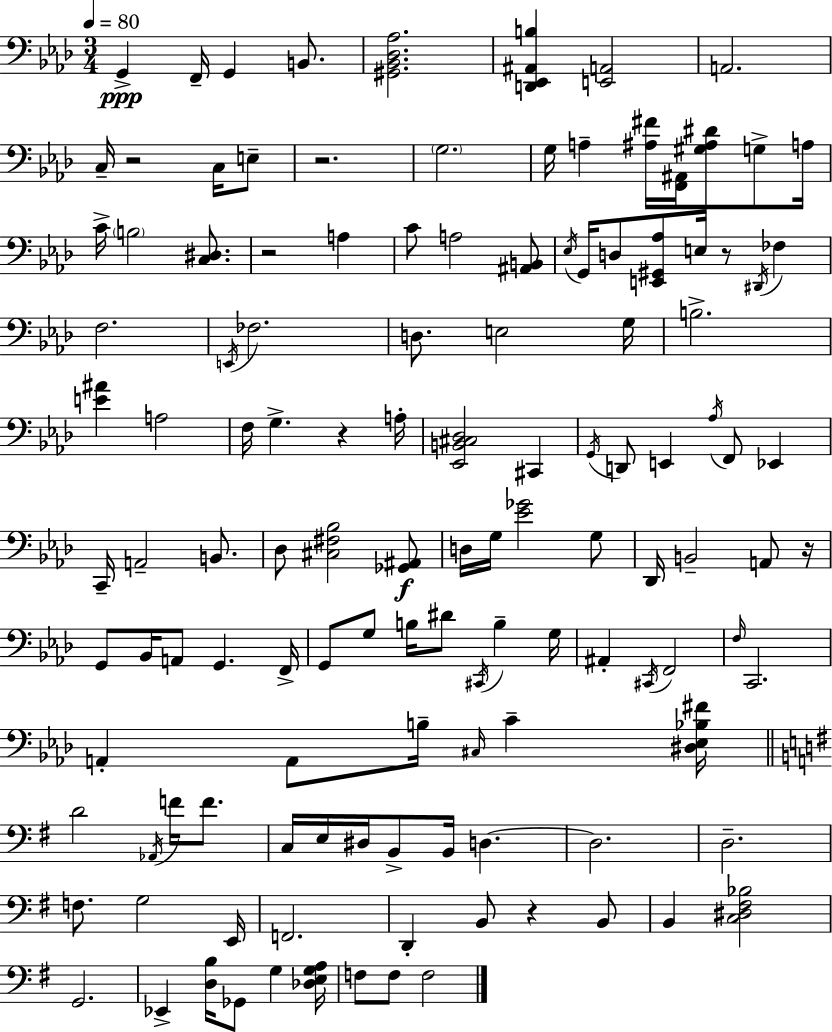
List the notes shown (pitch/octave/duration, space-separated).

G2/q F2/s G2/q B2/e. [G#2,Bb2,Db3,Ab3]/h. [D2,Eb2,A#2,B3]/q [E2,A2]/h A2/h. C3/s R/h C3/s E3/e R/h. G3/h. G3/s A3/q [A#3,F#4]/s [F2,A#2]/s [G#3,A#3,D#4]/e G3/e A3/s C4/s B3/h [C3,D#3]/e. R/h A3/q C4/e A3/h [A#2,B2]/e {Eb3/s} G2/s D3/e [E2,G#2,Ab3]/e E3/s R/e {D#2/s} Fb3/q F3/h. {E2/s} Fb3/h. D3/e. E3/h G3/s B3/h. [E4,A#4]/q A3/h F3/s G3/q. R/q A3/s [Eb2,B2,C#3,Db3]/h C#2/q {G2/s} D2/e E2/q {Ab3/s} F2/e Eb2/q C2/s A2/h B2/e. Db3/e [C#3,F#3,Bb3]/h [Gb2,A#2]/e D3/s G3/s [Eb4,Gb4]/h G3/e Db2/s B2/h A2/e R/s G2/e Bb2/s A2/e G2/q. F2/s G2/e G3/e B3/s D#4/e {C#2/s} B3/q G3/s A#2/q {C#2/s} F2/h {F3/s} C2/h. A2/q A2/e B3/s {C#3/s} C4/q [D#3,Eb3,Bb3,F#4]/s D4/h {Ab2/s} F4/s F4/e. C3/s E3/s D#3/s B2/e B2/s D3/q. D3/h. D3/h. F3/e. G3/h E2/s F2/h. D2/q B2/e R/q B2/e B2/q [C3,D#3,F#3,Bb3]/h G2/h. Eb2/q [D3,B3]/s Gb2/e G3/q [Db3,E3,G3,A3]/s F3/e F3/e F3/h